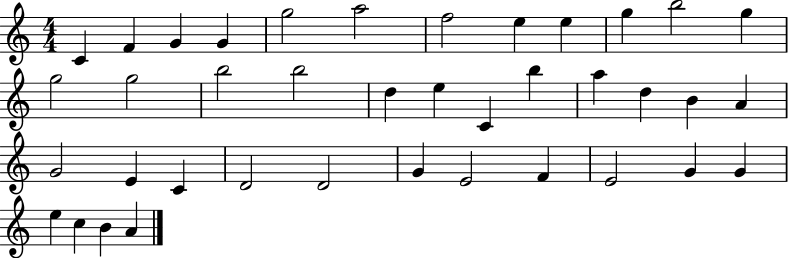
{
  \clef treble
  \numericTimeSignature
  \time 4/4
  \key c \major
  c'4 f'4 g'4 g'4 | g''2 a''2 | f''2 e''4 e''4 | g''4 b''2 g''4 | \break g''2 g''2 | b''2 b''2 | d''4 e''4 c'4 b''4 | a''4 d''4 b'4 a'4 | \break g'2 e'4 c'4 | d'2 d'2 | g'4 e'2 f'4 | e'2 g'4 g'4 | \break e''4 c''4 b'4 a'4 | \bar "|."
}